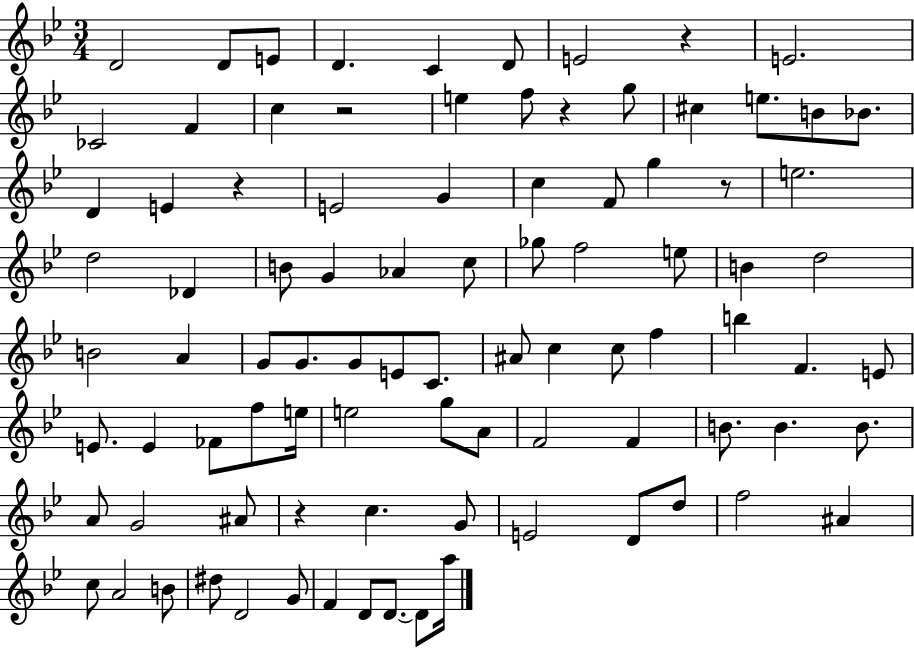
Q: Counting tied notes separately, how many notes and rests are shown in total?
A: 91